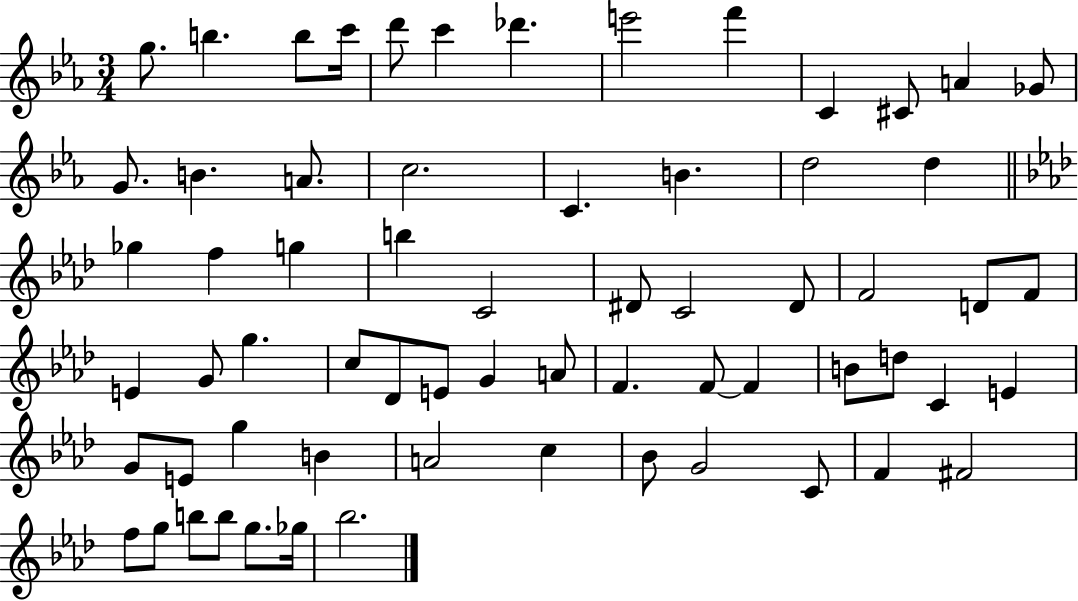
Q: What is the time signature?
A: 3/4